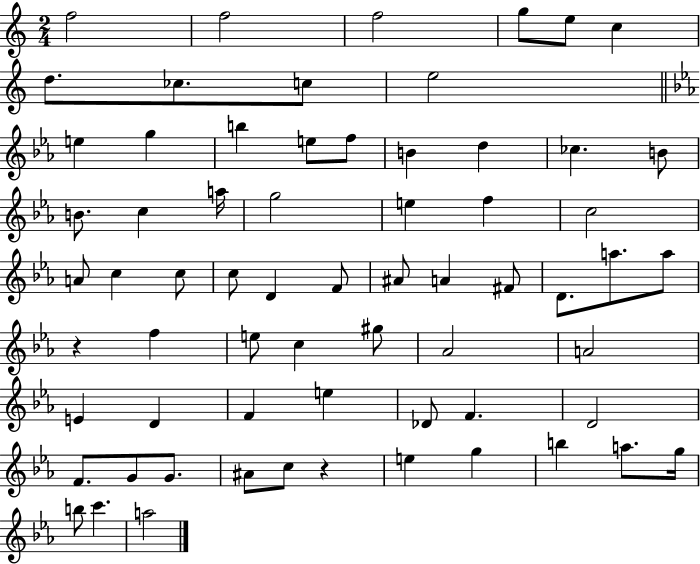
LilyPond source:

{
  \clef treble
  \numericTimeSignature
  \time 2/4
  \key c \major
  f''2 | f''2 | f''2 | g''8 e''8 c''4 | \break d''8. ces''8. c''8 | e''2 | \bar "||" \break \key ees \major e''4 g''4 | b''4 e''8 f''8 | b'4 d''4 | ces''4. b'8 | \break b'8. c''4 a''16 | g''2 | e''4 f''4 | c''2 | \break a'8 c''4 c''8 | c''8 d'4 f'8 | ais'8 a'4 fis'8 | d'8. a''8. a''8 | \break r4 f''4 | e''8 c''4 gis''8 | aes'2 | a'2 | \break e'4 d'4 | f'4 e''4 | des'8 f'4. | d'2 | \break f'8. g'8 g'8. | ais'8 c''8 r4 | e''4 g''4 | b''4 a''8. g''16 | \break b''8 c'''4. | a''2 | \bar "|."
}